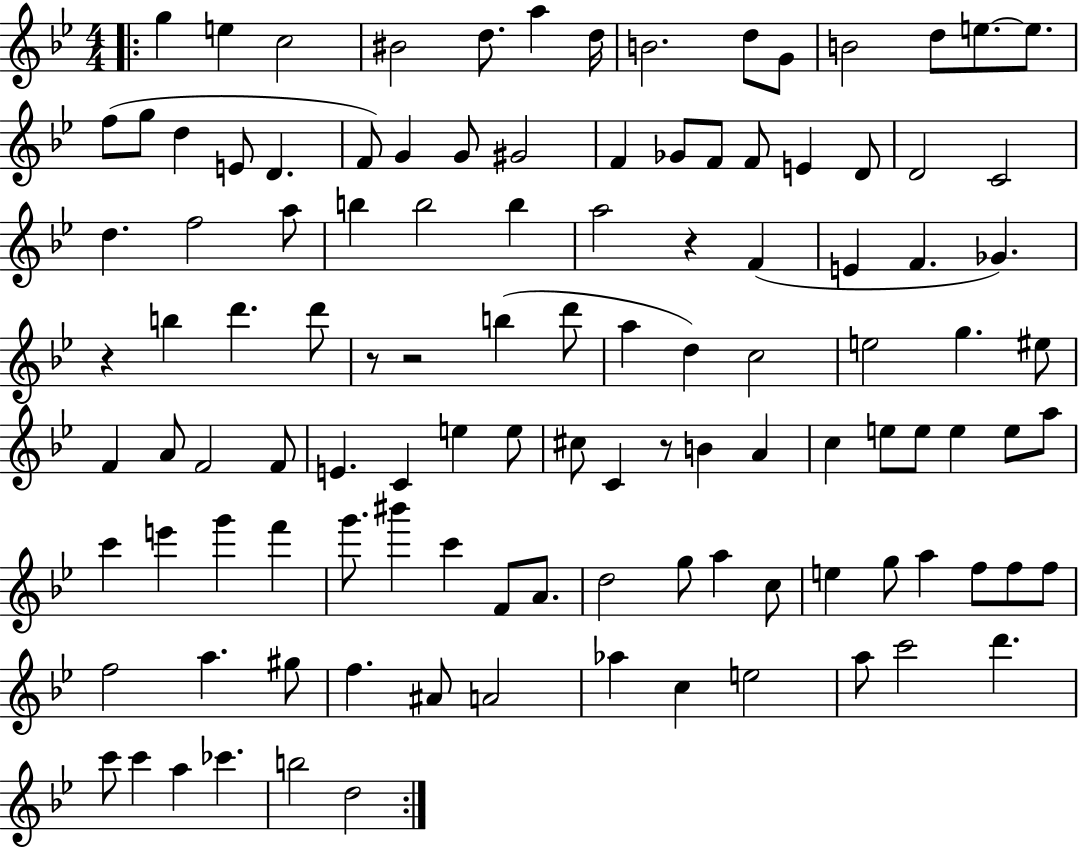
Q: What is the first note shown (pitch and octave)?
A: G5